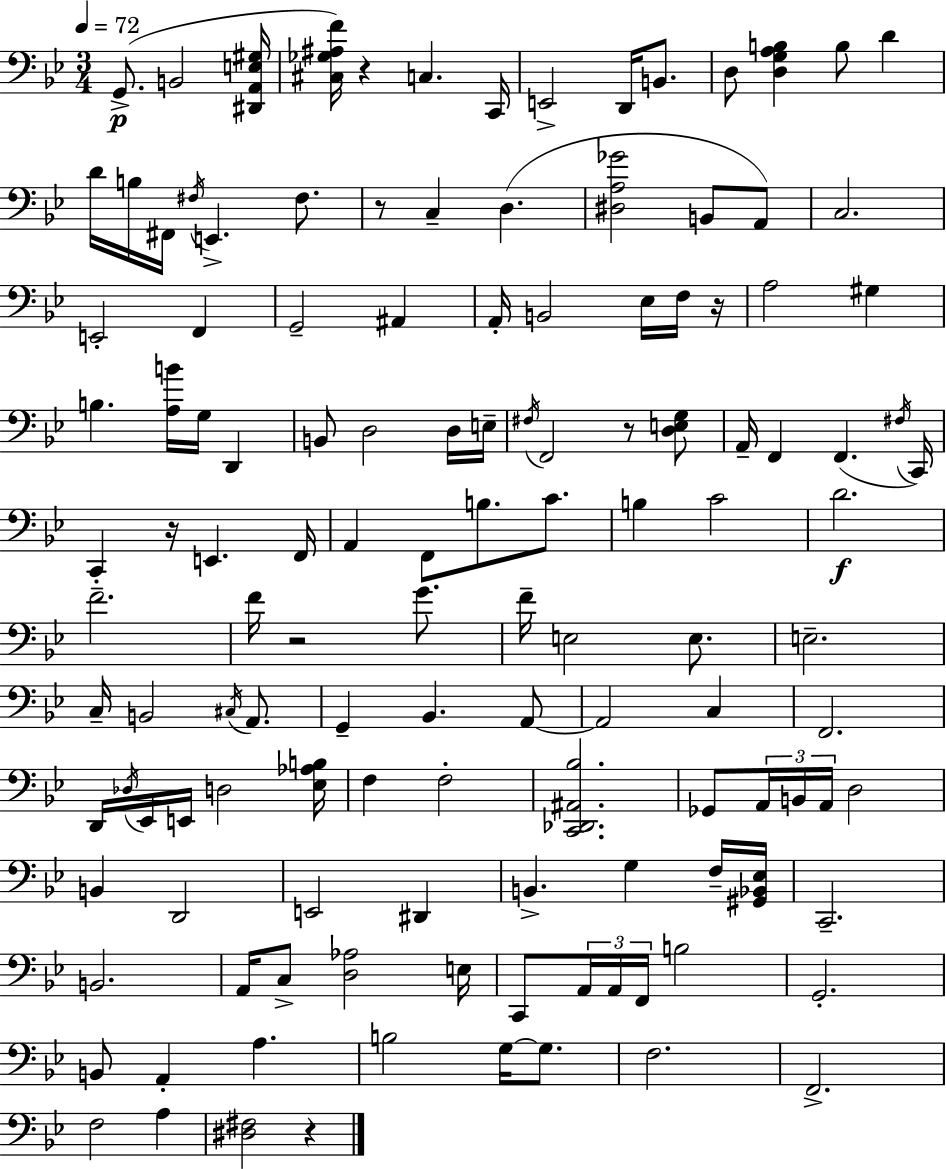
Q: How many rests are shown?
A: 7